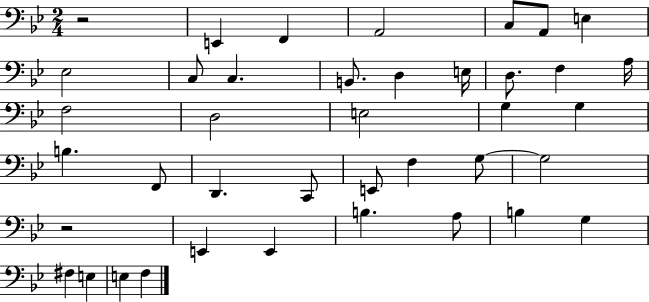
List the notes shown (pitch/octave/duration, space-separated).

R/h E2/q F2/q A2/h C3/e A2/e E3/q Eb3/h C3/e C3/q. B2/e. D3/q E3/s D3/e. F3/q A3/s F3/h D3/h E3/h G3/q G3/q B3/q. F2/e D2/q. C2/e E2/e F3/q G3/e G3/h R/h E2/q E2/q B3/q. A3/e B3/q G3/q F#3/q E3/q E3/q F3/q